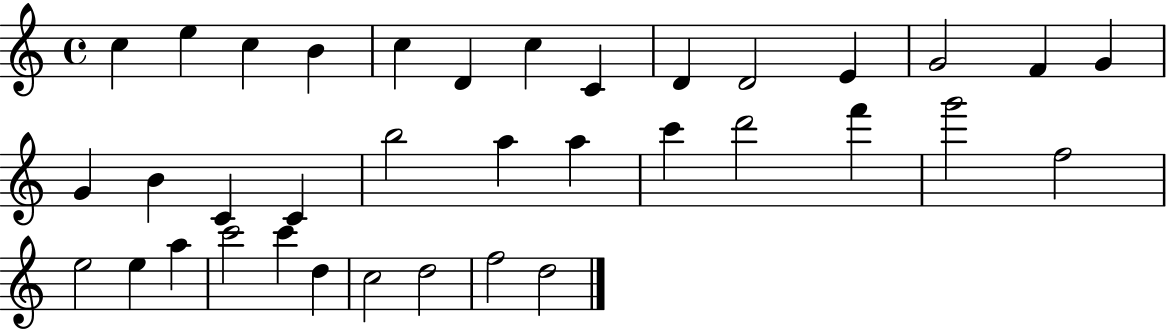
{
  \clef treble
  \time 4/4
  \defaultTimeSignature
  \key c \major
  c''4 e''4 c''4 b'4 | c''4 d'4 c''4 c'4 | d'4 d'2 e'4 | g'2 f'4 g'4 | \break g'4 b'4 c'4 c'4 | b''2 a''4 a''4 | c'''4 d'''2 f'''4 | g'''2 f''2 | \break e''2 e''4 a''4 | c'''2 c'''4 d''4 | c''2 d''2 | f''2 d''2 | \break \bar "|."
}